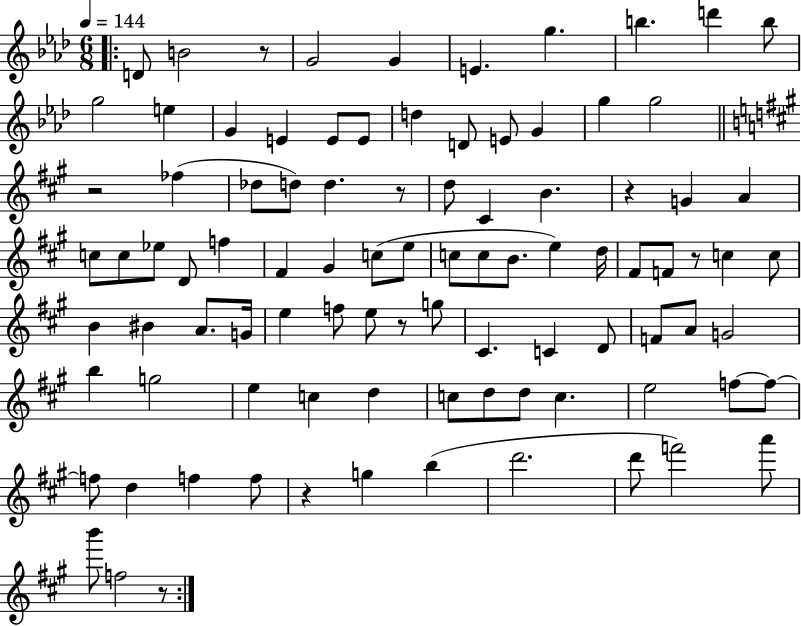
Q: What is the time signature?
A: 6/8